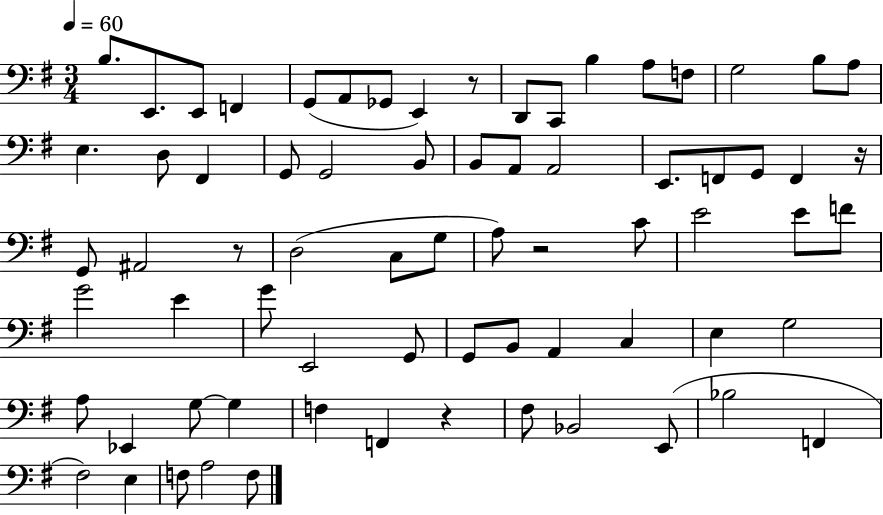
{
  \clef bass
  \numericTimeSignature
  \time 3/4
  \key g \major
  \tempo 4 = 60
  b8. e,8. e,8 f,4 | g,8( a,8 ges,8 e,4) r8 | d,8 c,8 b4 a8 f8 | g2 b8 a8 | \break e4. d8 fis,4 | g,8 g,2 b,8 | b,8 a,8 a,2 | e,8. f,8 g,8 f,4 r16 | \break g,8 ais,2 r8 | d2( c8 g8 | a8) r2 c'8 | e'2 e'8 f'8 | \break g'2 e'4 | g'8 e,2 g,8 | g,8 b,8 a,4 c4 | e4 g2 | \break a8 ees,4 g8~ g4 | f4 f,4 r4 | fis8 bes,2 e,8( | bes2 f,4 | \break fis2) e4 | f8 a2 f8 | \bar "|."
}